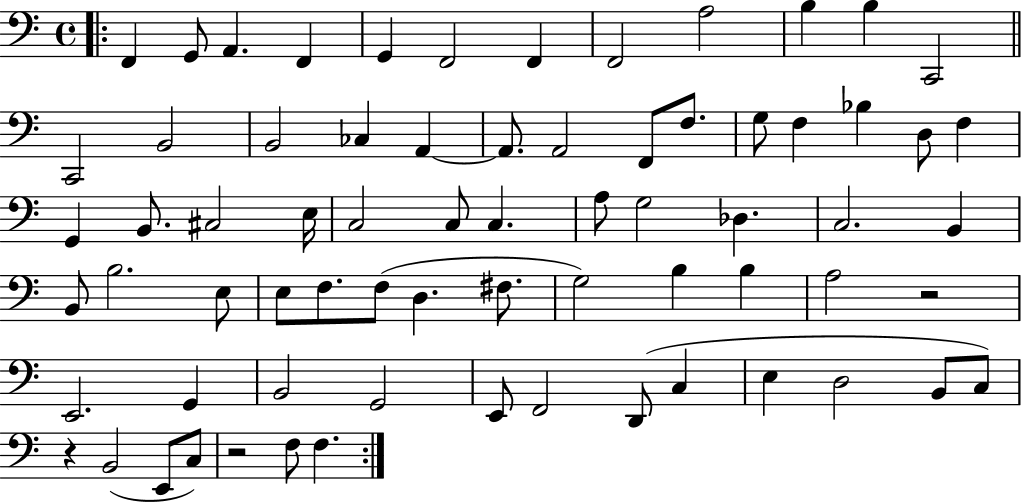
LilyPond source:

{
  \clef bass
  \time 4/4
  \defaultTimeSignature
  \key c \major
  \repeat volta 2 { \bar ".|:" f,4 g,8 a,4. f,4 | g,4 f,2 f,4 | f,2 a2 | b4 b4 c,2 | \break \bar "||" \break \key c \major c,2 b,2 | b,2 ces4 a,4~ | a,8. a,2 f,8 f8. | g8 f4 bes4 d8 f4 | \break g,4 b,8. cis2 e16 | c2 c8 c4. | a8 g2 des4. | c2. b,4 | \break b,8 b2. e8 | e8 f8. f8( d4. fis8. | g2) b4 b4 | a2 r2 | \break e,2. g,4 | b,2 g,2 | e,8 f,2 d,8( c4 | e4 d2 b,8 c8) | \break r4 b,2( e,8 c8) | r2 f8 f4. | }
}